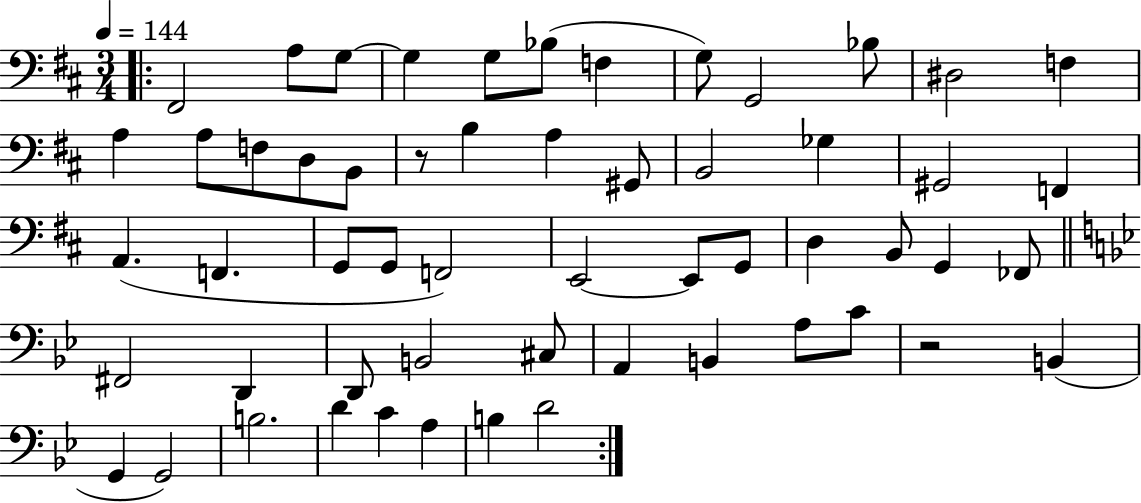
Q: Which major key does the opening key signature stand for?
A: D major